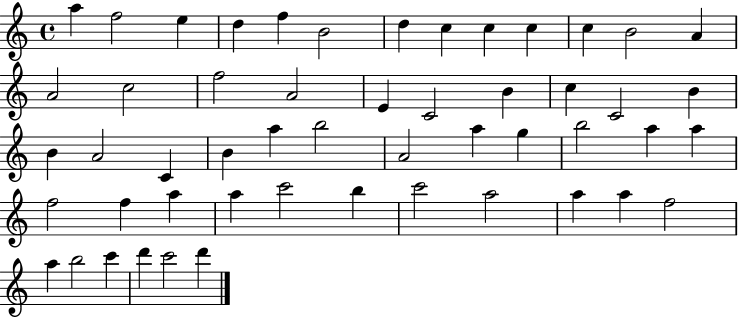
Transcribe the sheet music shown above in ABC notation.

X:1
T:
M:C
L:1/8
K:C
a2 f4 e2 | d2 f2 B4 | d2 c2 c2 c2 | c2 B4 A2 |
A4 c4 | f4 A4 | E2 C4 B2 | c2 C4 B2 |
B2 A4 C2 | B2 a2 b4 | A4 a2 g2 | b4 a2 a2 |
f4 f2 a2 | a2 c'4 b2 | c'4 a4 | a2 a2 f4 |
a2 b4 c'2 | d'2 c'4 d'2 |]